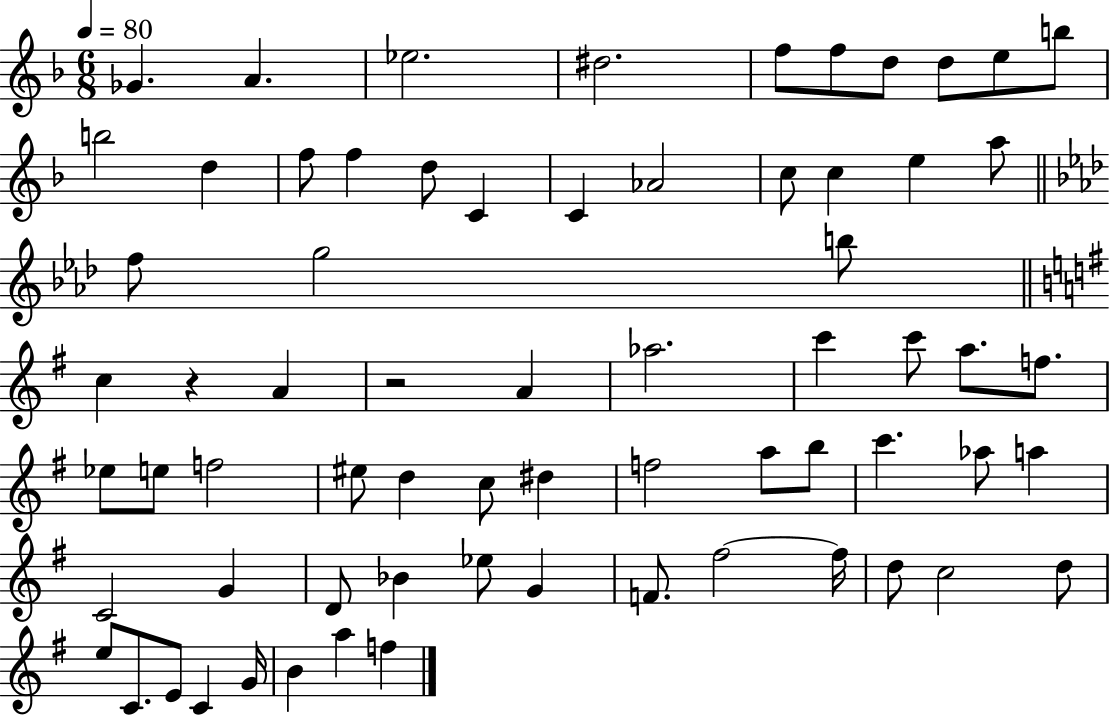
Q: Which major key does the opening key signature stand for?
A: F major